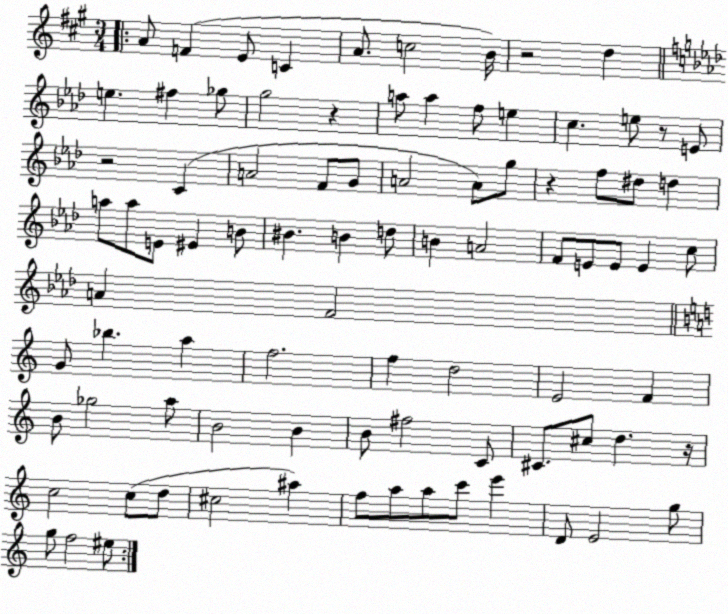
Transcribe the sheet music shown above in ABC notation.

X:1
T:
M:3/4
L:1/8
K:A
|: A (=F2 E =C2 | A3/2 =c4 B/2) | z4 d2 ||
K:Ab
=e3 ^f2 _g | g4 z2 | =a =a2 f =e2 | c3 =e z =E |
z4 (C2 | =A4 F G | =A4 =A) g | z2 f ^d =d2 |
=a =a =E ^E2 =B | ^B3 =B2 =d | =B2 =A4 | F =E =E =E2 c |
=A2 F4 ||
K:C
G _b3 a2 | f6 | f2 d4 | E4 F2 |
B _g4 a | B4 B2 | B ^f4 C | ^C3/2 ^c d3 z/2 |
c4 (c d | ^c4 ^a2) | f a a c' e'2 | D E4 g |
g f4 ^e :|